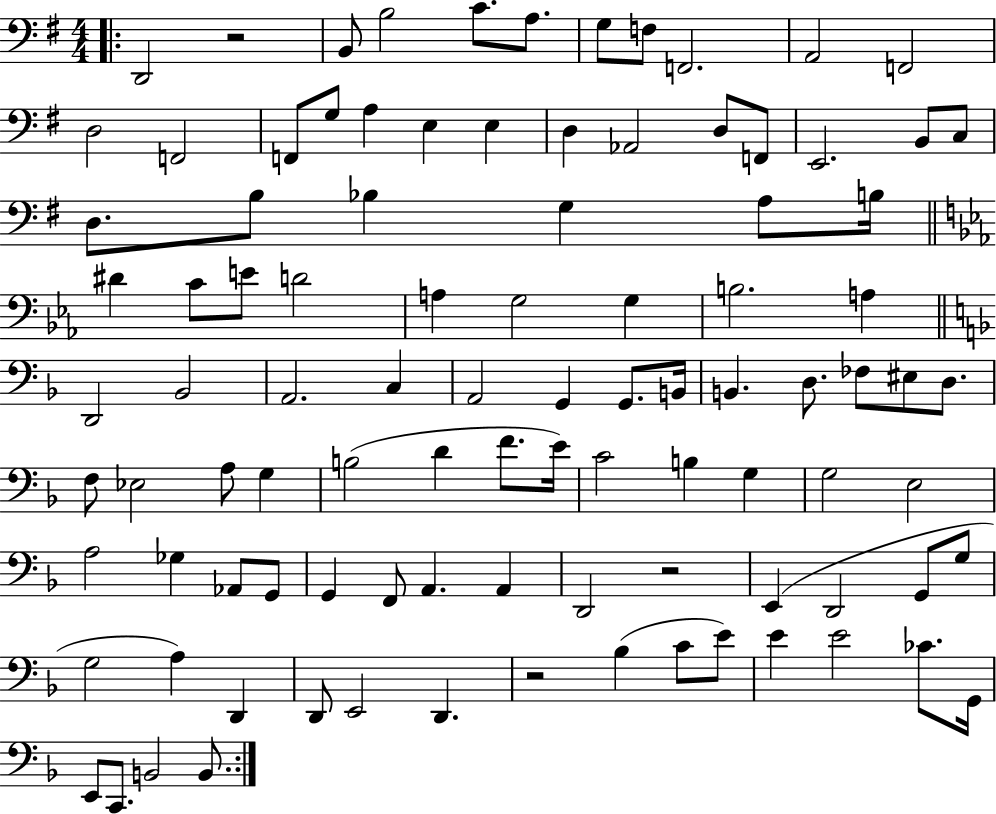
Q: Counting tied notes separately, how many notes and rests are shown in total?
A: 98